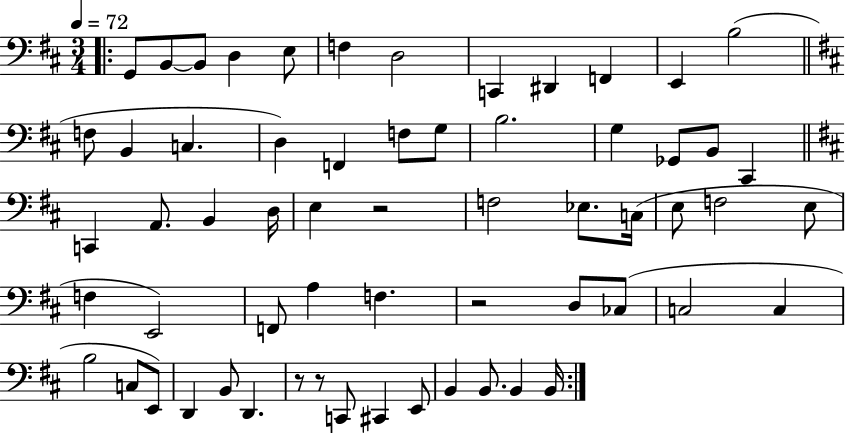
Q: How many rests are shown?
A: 4